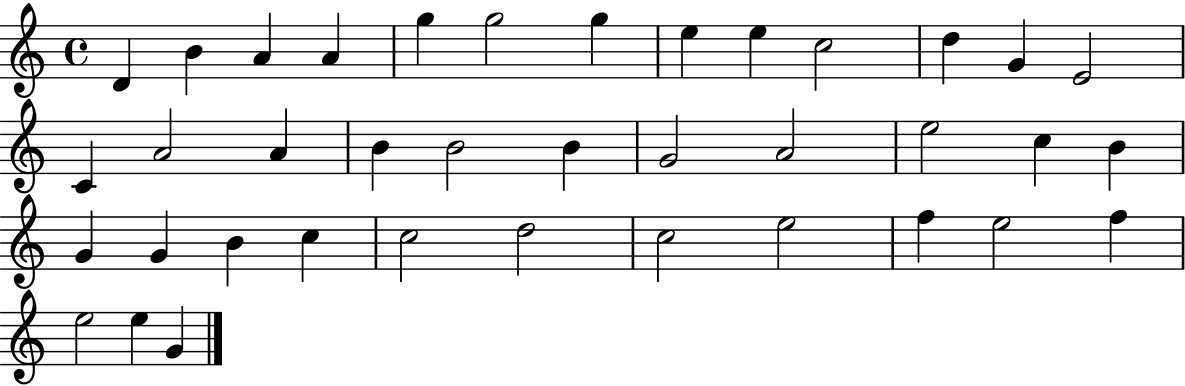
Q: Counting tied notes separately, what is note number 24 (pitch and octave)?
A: B4